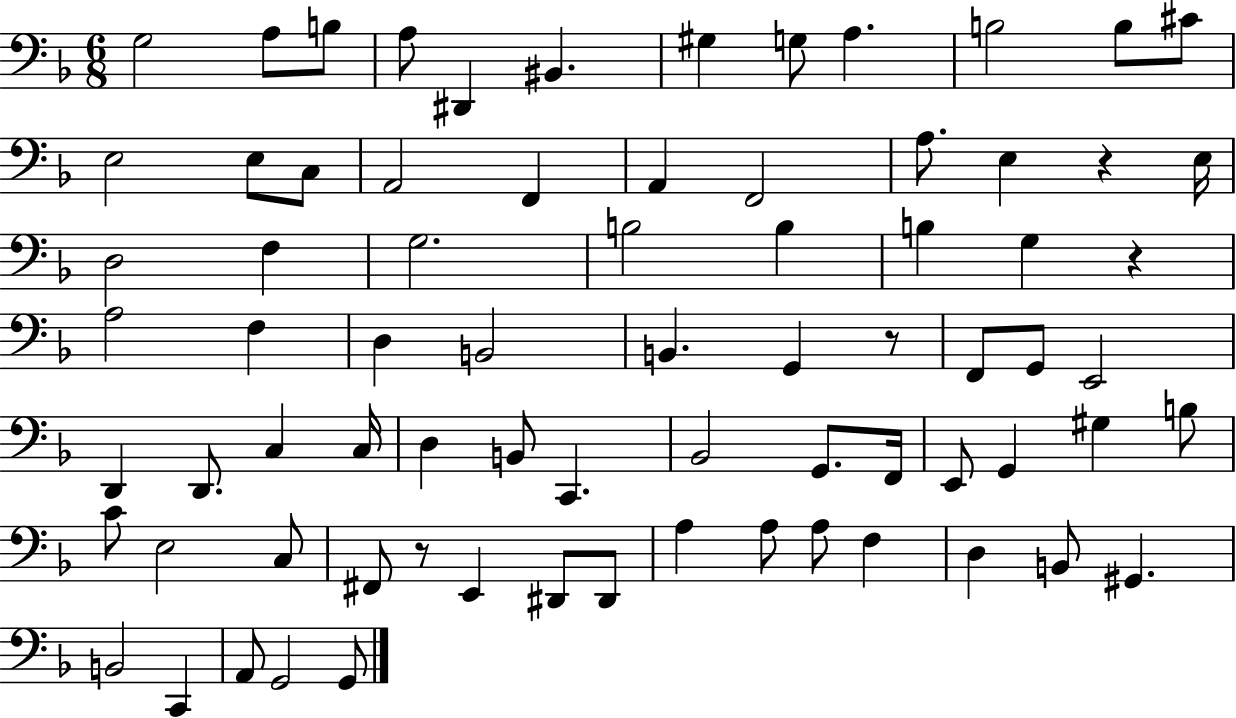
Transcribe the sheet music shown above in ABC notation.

X:1
T:
M:6/8
L:1/8
K:F clef=bass
G,4 A, =B, | A, ^D,,2 ^B,,3 | ^G,2 =G, A,3 | =B,4 =B, ^C |
E,4 E, C, | A,,4 F,,2 | A,,2 F,,4 | A,3/2 E,2 z2 E,/2 |
D,4 F,2 | G,6 | =B,4 =B,2 | =B,2 G,2 z2 |
A,4 F,2 | D,2 =B,,4 | =B,,3 G,,2 z | F,, G,, E,,4 |
D,,2 D,,3/2 C,2 C,/2 | D,2 =B,, C,,3 | B,,4 G,,3/2 F,,/2 | E,, G,,2 ^G,2 =B, |
C E,4 C, | ^F,, z E,,2 ^D,, ^D,, | A,2 A, A, F,2 | D,2 =B,, ^G,,3 |
=B,,4 C,,2 | A,, G,,4 G,, |]